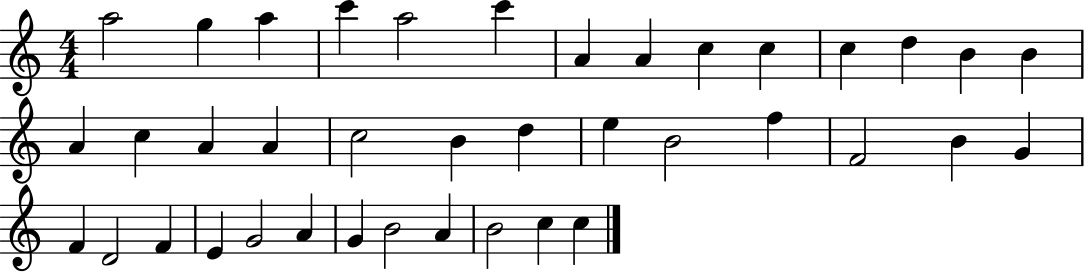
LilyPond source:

{
  \clef treble
  \numericTimeSignature
  \time 4/4
  \key c \major
  a''2 g''4 a''4 | c'''4 a''2 c'''4 | a'4 a'4 c''4 c''4 | c''4 d''4 b'4 b'4 | \break a'4 c''4 a'4 a'4 | c''2 b'4 d''4 | e''4 b'2 f''4 | f'2 b'4 g'4 | \break f'4 d'2 f'4 | e'4 g'2 a'4 | g'4 b'2 a'4 | b'2 c''4 c''4 | \break \bar "|."
}